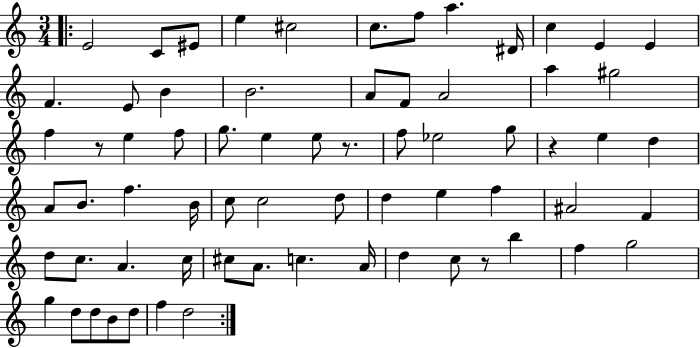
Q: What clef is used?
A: treble